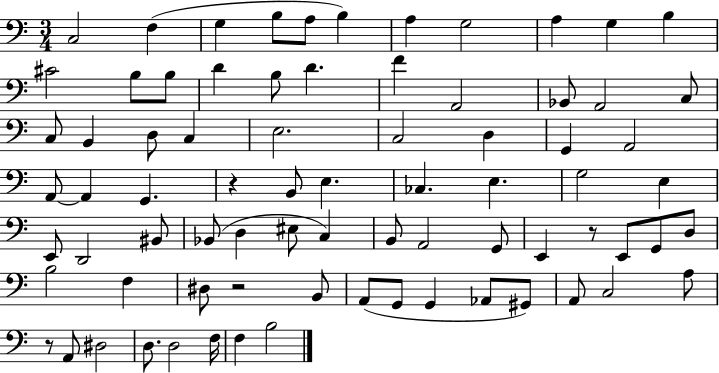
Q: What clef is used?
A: bass